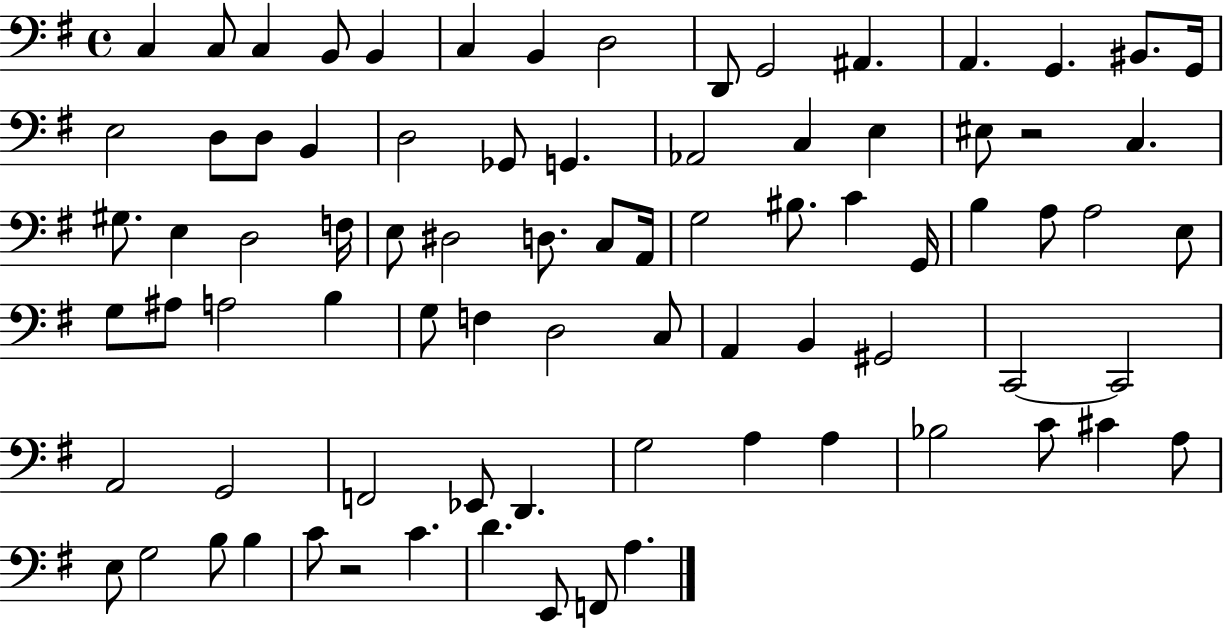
X:1
T:
M:C
L:1/8
K:G clef=bass
C,2 C, C,2 B,, B,,2 | C,2 B,,2 D,4 | D,, G,,4 ^A,,3 | A,,3 G,,3 ^B,,3/2 G,,/2 |
E,4 D, D, B,,2 | D,4 _G,, =G,,3 | _A,,4 C,2 E,2 | ^E, z4 C,3 |
^G,3/2 E,2 D,4 =F,/2 | E, ^D,4 =D,3/2 C, A,,/2 | G,4 ^B,3/2 C2 G,,/2 | B,2 A, A,4 E, |
G, ^A, =A,4 B,2 | G, =F,2 D,4 C, | A,,2 B,,2 ^G,,4 | C,,4- C,,4 |
A,,4 G,,4 | =F,,4 _E,, D,,3 | G,4 A,2 A,2 | _B,4 C ^C2 A, |
E, G,4 B, B,2 | C z4 C3 | D3 E,, =F,, A,3 |]